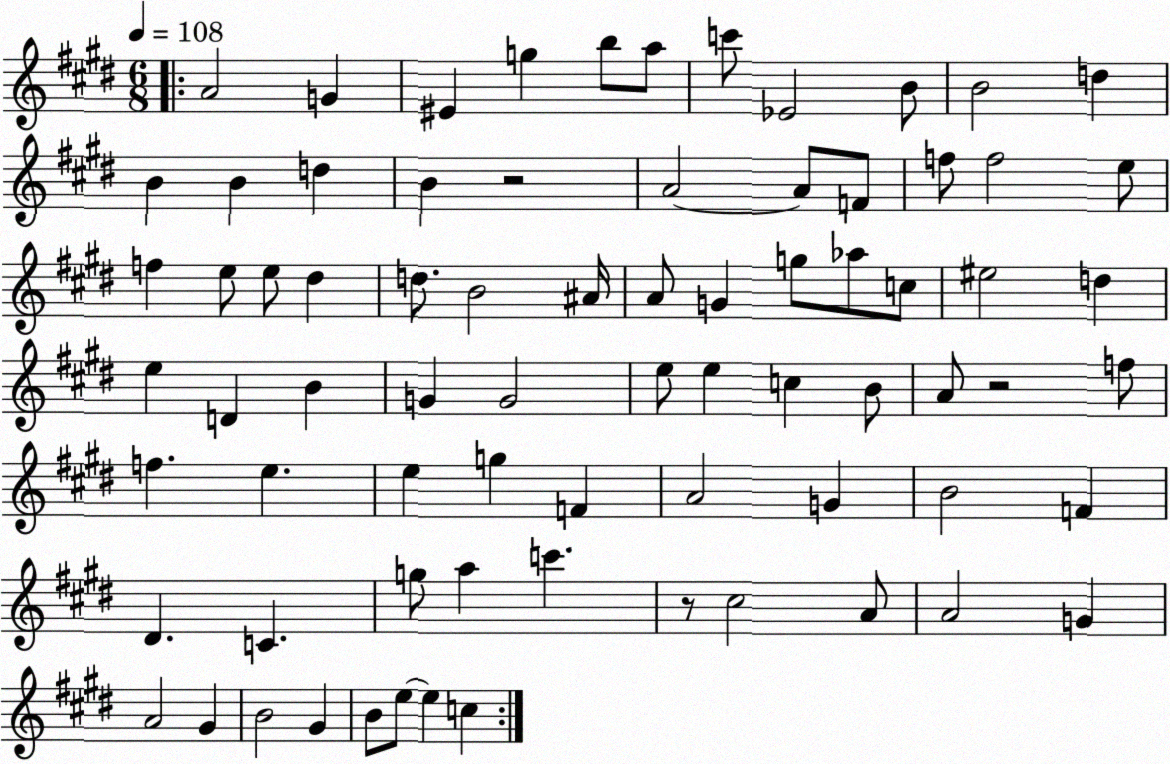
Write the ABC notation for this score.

X:1
T:
M:6/8
L:1/8
Q:1/4=108
K:E
|: A4 =G2 | ^E2 =g2 b a | =c' _E4 B | B4 =d2 |
B2 B2 =d2 | B2 z4 | A4- A =F | =f =f4 e |
=f2 e e d2 | =d3/2 B4 ^A/2 | A =G2 =g _a =c | ^e4 =d2 |
e2 =D2 B2 | =G2 =G4 | e e2 =c2 B | A z4 =f |
=f3 e3 | e2 =g2 =F2 | A4 =G2 | B4 =F2 |
D3 =C3 | =g a2 =c'3 | z c4 A | A4 =G2 |
A4 G2 | B4 G2 | B e- e2 =c2 :|